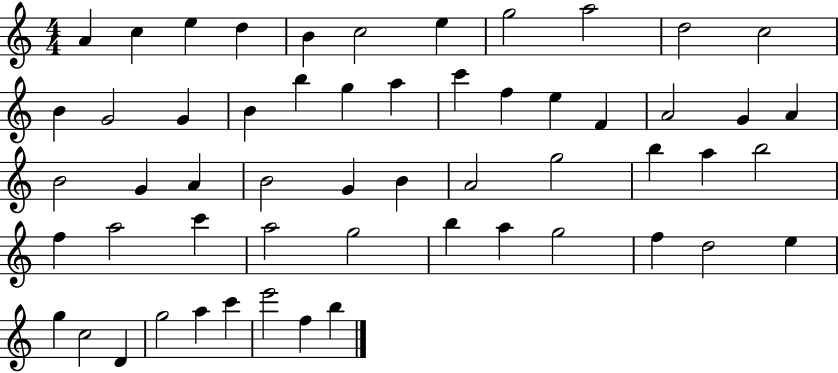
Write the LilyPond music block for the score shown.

{
  \clef treble
  \numericTimeSignature
  \time 4/4
  \key c \major
  a'4 c''4 e''4 d''4 | b'4 c''2 e''4 | g''2 a''2 | d''2 c''2 | \break b'4 g'2 g'4 | b'4 b''4 g''4 a''4 | c'''4 f''4 e''4 f'4 | a'2 g'4 a'4 | \break b'2 g'4 a'4 | b'2 g'4 b'4 | a'2 g''2 | b''4 a''4 b''2 | \break f''4 a''2 c'''4 | a''2 g''2 | b''4 a''4 g''2 | f''4 d''2 e''4 | \break g''4 c''2 d'4 | g''2 a''4 c'''4 | e'''2 f''4 b''4 | \bar "|."
}